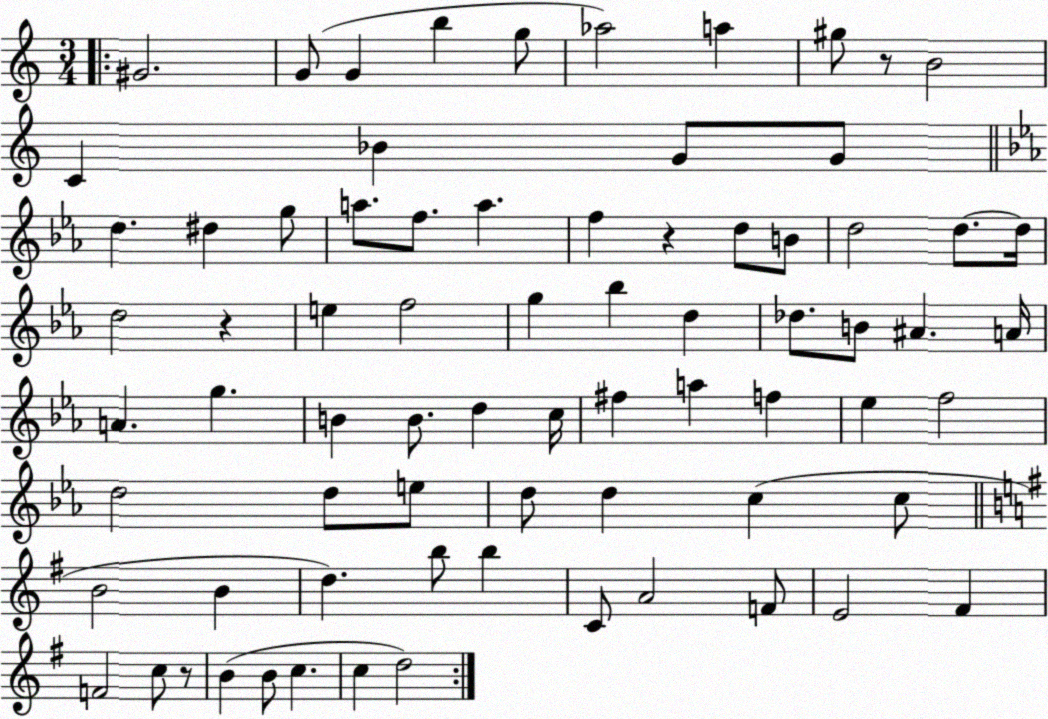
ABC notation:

X:1
T:
M:3/4
L:1/8
K:C
|: ^G6 | (G G2 b2 g | _a4) =a2 | ^g z B4 |
C2 _B2 G G ||
K:Eb
d3 ^d2 g | =a3/2 f3/2 =a3 | f2 z2 d =B | d4 d3/2- d/2 |
d4 z2 | =e2 f4 | g2 b2 d2 | _d3/2 =B ^A3 =A/2 |
=A3 g3 | =B2 =B3/2 d2 c/2 | ^f2 =a2 =f2 | e2 f4 |
d4 d =e | d d2 (c2 c ||
K:Em
B4 B2 | d3) b b2 | C A4 =F | E4 F2 |
=F4 c z | (B2 B c3 | c2 d4) :|